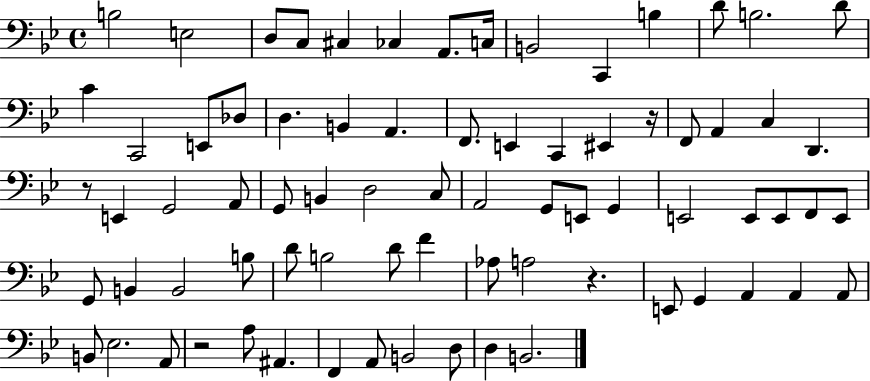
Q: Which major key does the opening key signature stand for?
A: Bb major